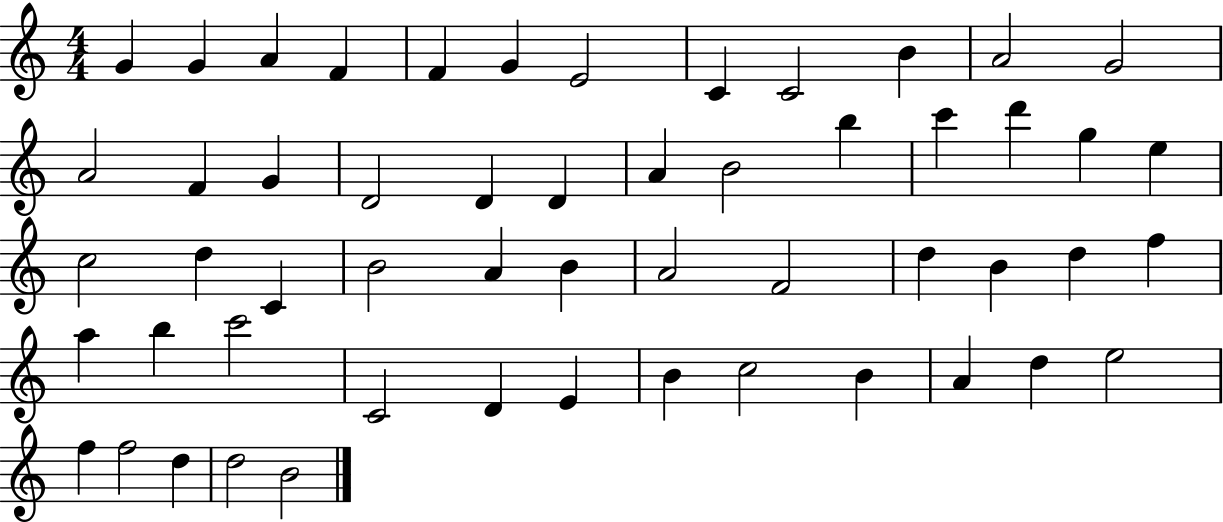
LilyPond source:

{
  \clef treble
  \numericTimeSignature
  \time 4/4
  \key c \major
  g'4 g'4 a'4 f'4 | f'4 g'4 e'2 | c'4 c'2 b'4 | a'2 g'2 | \break a'2 f'4 g'4 | d'2 d'4 d'4 | a'4 b'2 b''4 | c'''4 d'''4 g''4 e''4 | \break c''2 d''4 c'4 | b'2 a'4 b'4 | a'2 f'2 | d''4 b'4 d''4 f''4 | \break a''4 b''4 c'''2 | c'2 d'4 e'4 | b'4 c''2 b'4 | a'4 d''4 e''2 | \break f''4 f''2 d''4 | d''2 b'2 | \bar "|."
}